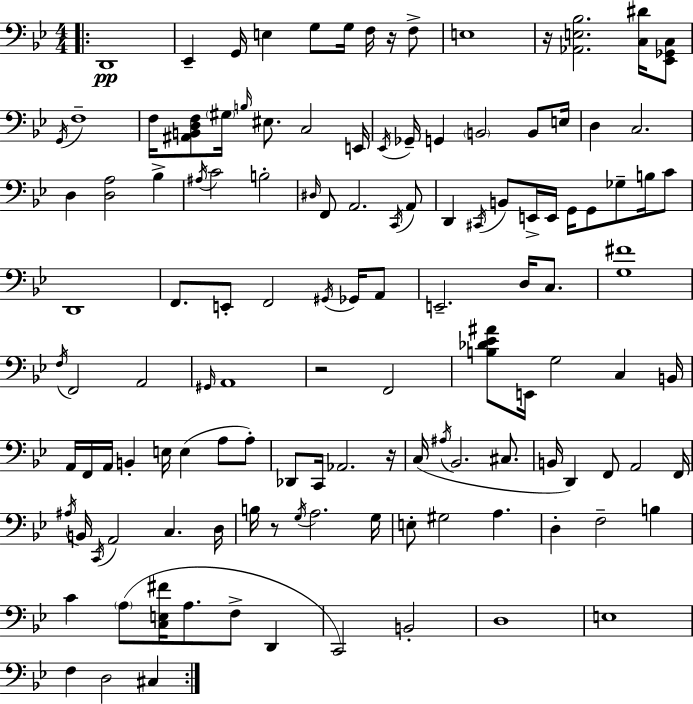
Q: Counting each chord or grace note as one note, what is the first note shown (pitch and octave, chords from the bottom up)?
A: D2